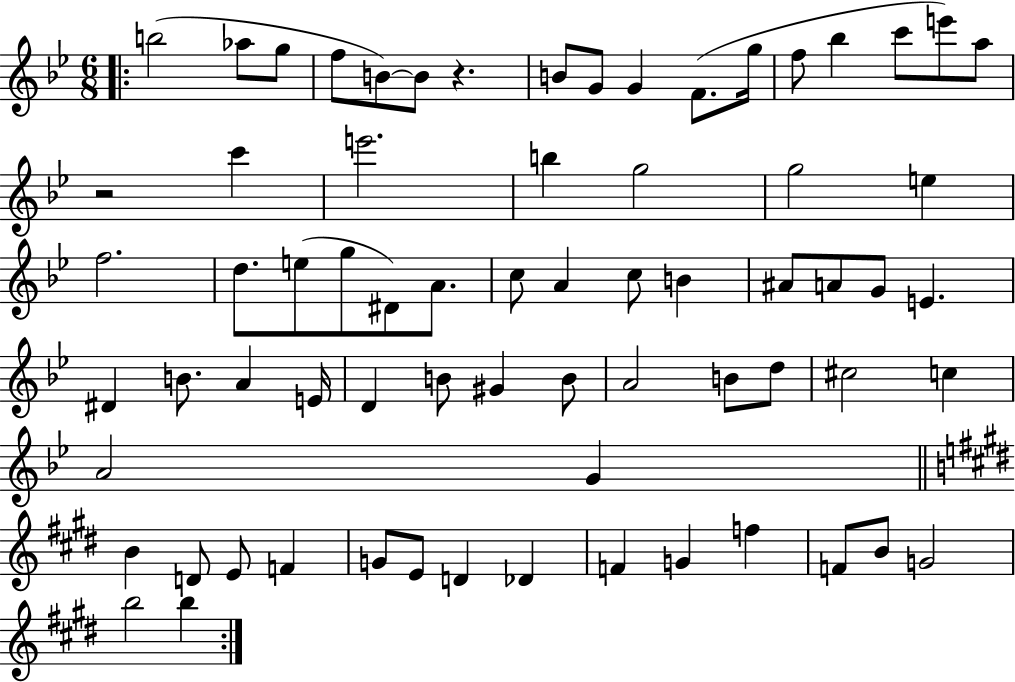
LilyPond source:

{
  \clef treble
  \numericTimeSignature
  \time 6/8
  \key bes \major
  \repeat volta 2 { \bar ".|:" b''2( aes''8 g''8 | f''8 b'8~) b'8 r4. | b'8 g'8 g'4 f'8.( g''16 | f''8 bes''4 c'''8 e'''8) a''8 | \break r2 c'''4 | e'''2. | b''4 g''2 | g''2 e''4 | \break f''2. | d''8. e''8( g''8 dis'8) a'8. | c''8 a'4 c''8 b'4 | ais'8 a'8 g'8 e'4. | \break dis'4 b'8. a'4 e'16 | d'4 b'8 gis'4 b'8 | a'2 b'8 d''8 | cis''2 c''4 | \break a'2 g'4 | \bar "||" \break \key e \major b'4 d'8 e'8 f'4 | g'8 e'8 d'4 des'4 | f'4 g'4 f''4 | f'8 b'8 g'2 | \break b''2 b''4 | }
}